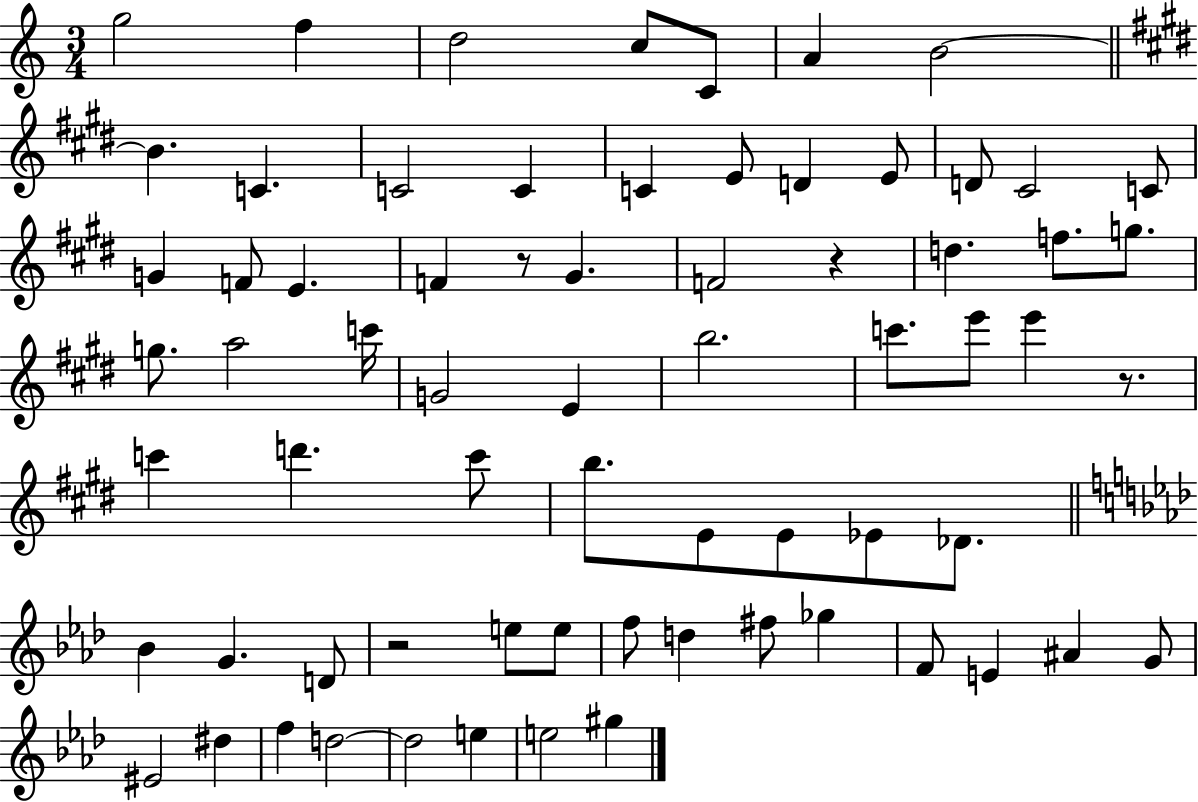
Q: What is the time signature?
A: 3/4